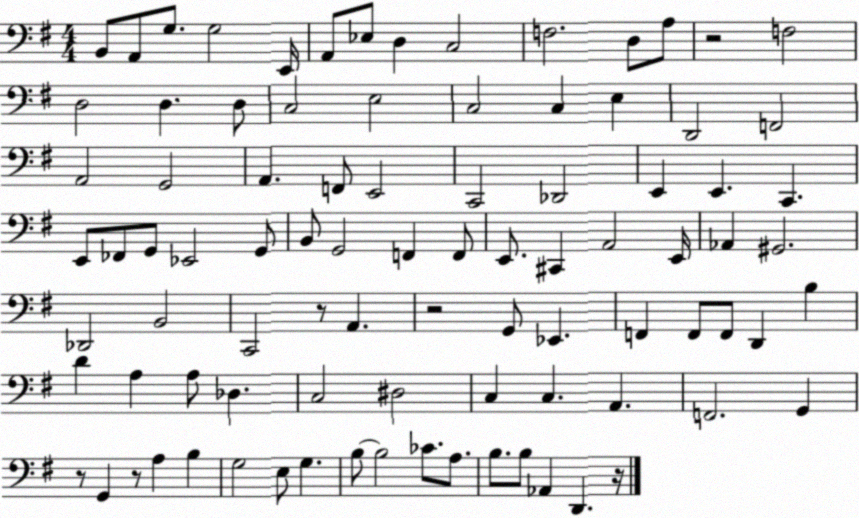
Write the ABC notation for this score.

X:1
T:
M:4/4
L:1/8
K:G clef=bass
B,, A,, G,3/2 G,4 E,,/2 | A,, _E, D,2 C,4 | =F,6 D, A, | z4 =F,4 |
D,4 D,3 D, | C,4 E,4 | C,4 C,2 E,2 | D,,4 =F,,4 |
A,,4 G,,4 | A,,3 =F,, E,,4 | C,,4 _D,,4 | E,,2 E,,3 C,,3 |
E,, _F,, G,, _E,,4 G,, | B,, G,,4 =F,,2 =F,, | E,,3/2 ^C,,2 A,,4 E,,/2 | _A,,2 ^G,,6 |
_D,,4 B,,4 | C,,4 z A,,3 | z4 G,, _E,,3 | =F,,2 =F,, =F,, D,,2 B,2 |
D2 A,2 A, _D,3 | C,4 ^D,4 | C,2 C,3 A,,3 | =F,,6 G,,2 |
z G,,2 z A,2 B,2 | G,4 E, G,3 | B,- B,4 _C3/2 A,3/2 | B,3/2 B, _A,,2 D,,3 z/2 |]